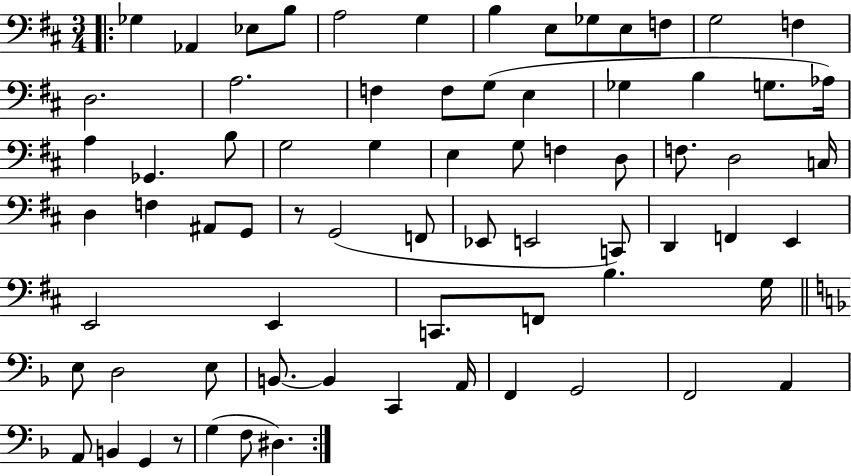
Gb3/q Ab2/q Eb3/e B3/e A3/h G3/q B3/q E3/e Gb3/e E3/e F3/e G3/h F3/q D3/h. A3/h. F3/q F3/e G3/e E3/q Gb3/q B3/q G3/e. Ab3/s A3/q Gb2/q. B3/e G3/h G3/q E3/q G3/e F3/q D3/e F3/e. D3/h C3/s D3/q F3/q A#2/e G2/e R/e G2/h F2/e Eb2/e E2/h C2/e D2/q F2/q E2/q E2/h E2/q C2/e. F2/e B3/q. G3/s E3/e D3/h E3/e B2/e. B2/q C2/q A2/s F2/q G2/h F2/h A2/q A2/e B2/q G2/q R/e G3/q F3/e D#3/q.